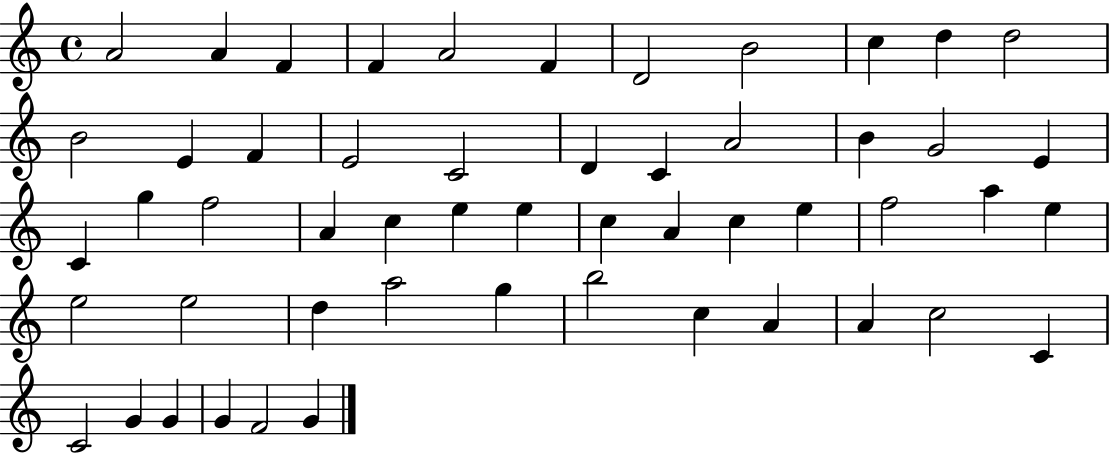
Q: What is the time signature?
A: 4/4